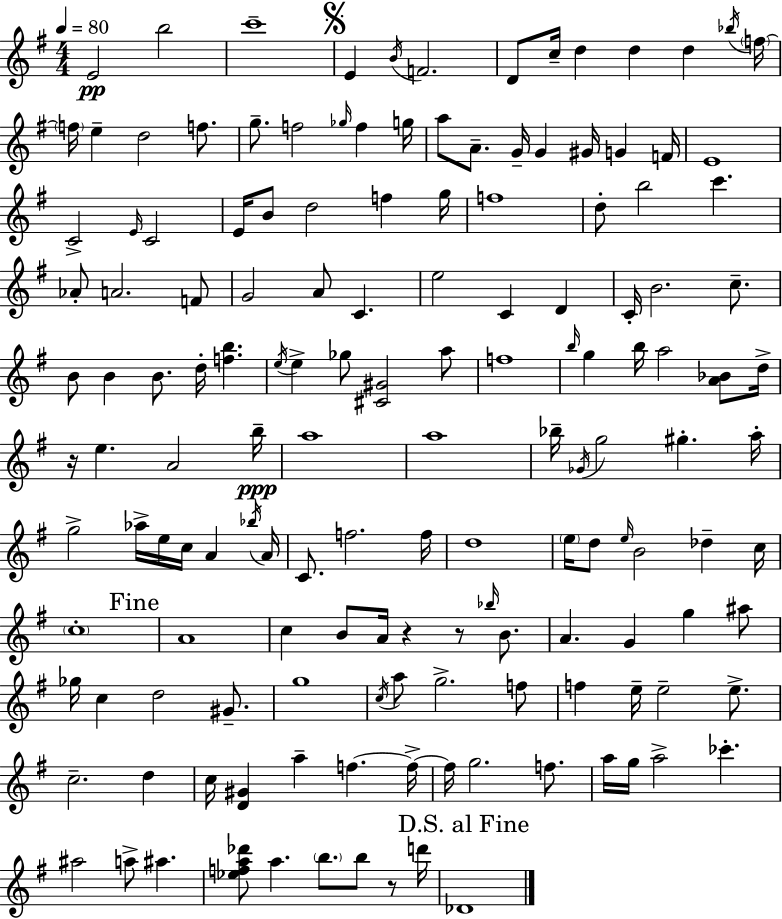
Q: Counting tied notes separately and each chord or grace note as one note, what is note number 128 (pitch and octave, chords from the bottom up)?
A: F5